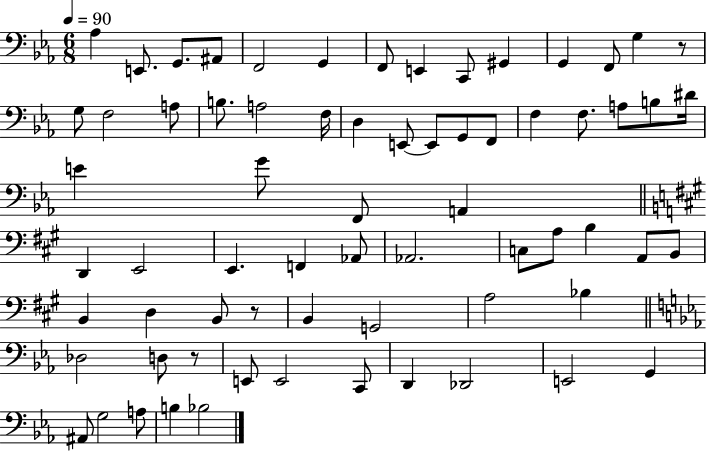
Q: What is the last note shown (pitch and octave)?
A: Bb3